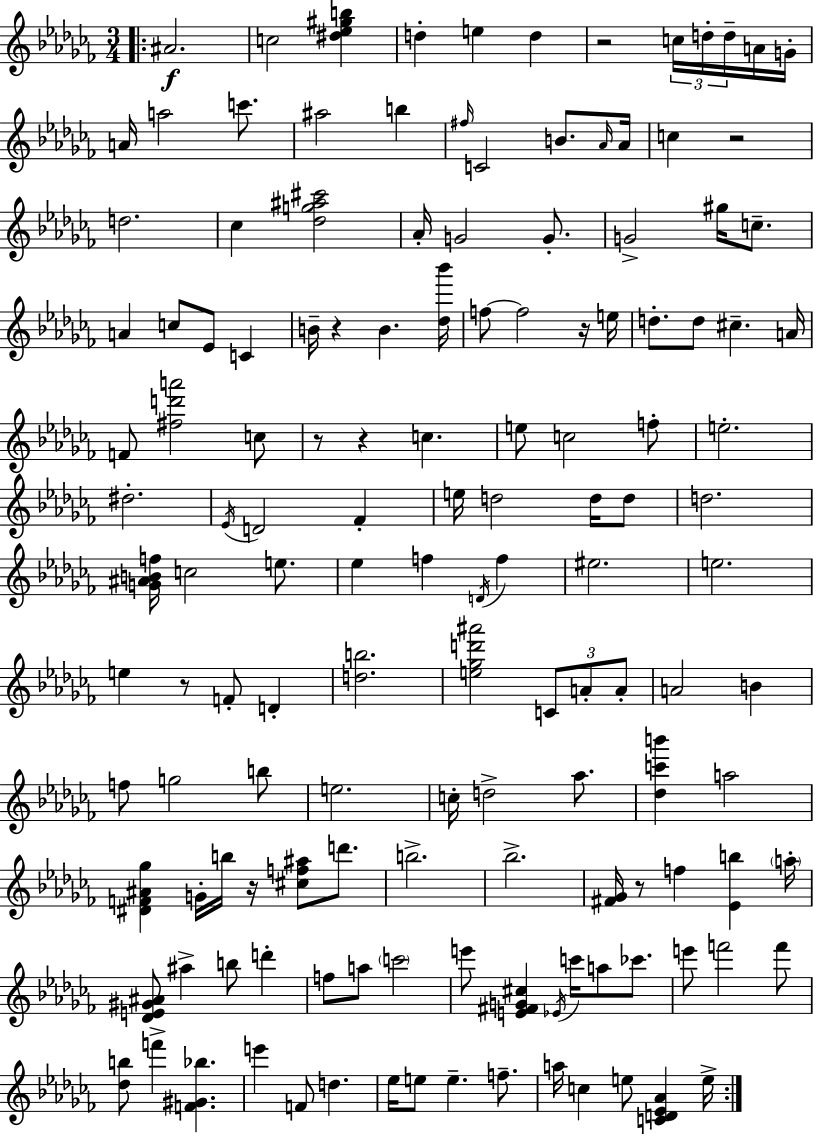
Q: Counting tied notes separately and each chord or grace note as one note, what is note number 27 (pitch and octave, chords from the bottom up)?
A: G4